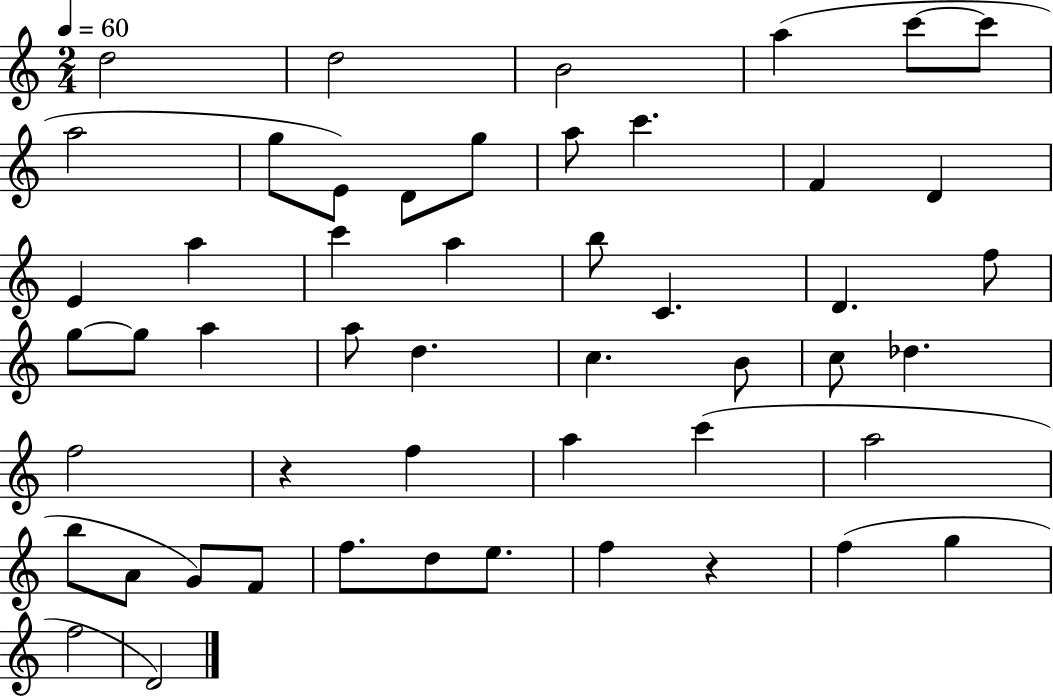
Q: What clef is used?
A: treble